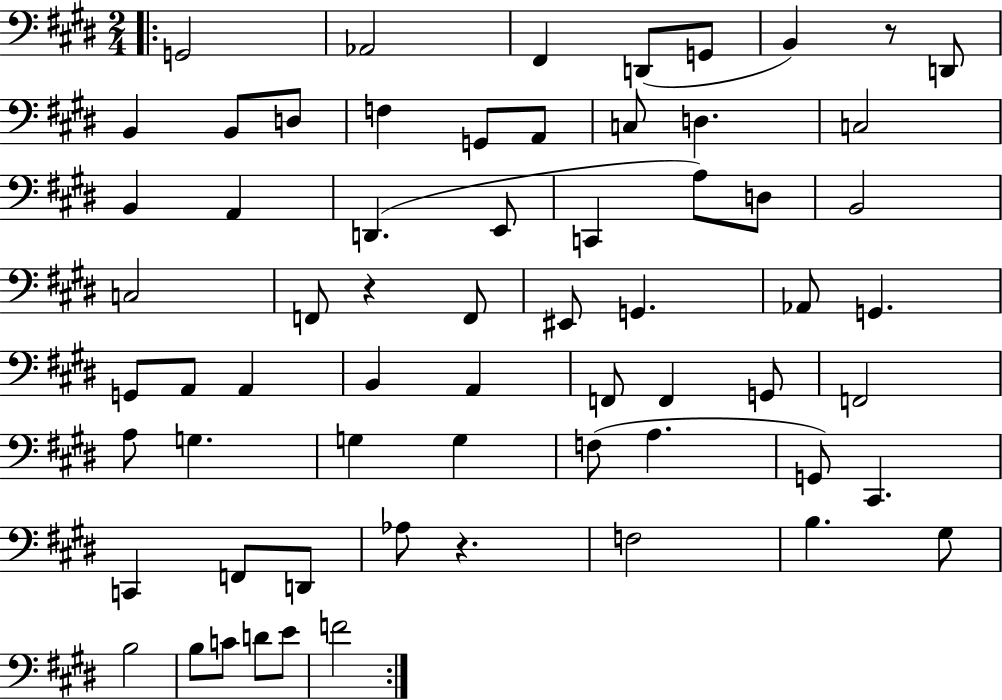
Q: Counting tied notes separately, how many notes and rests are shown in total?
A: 64